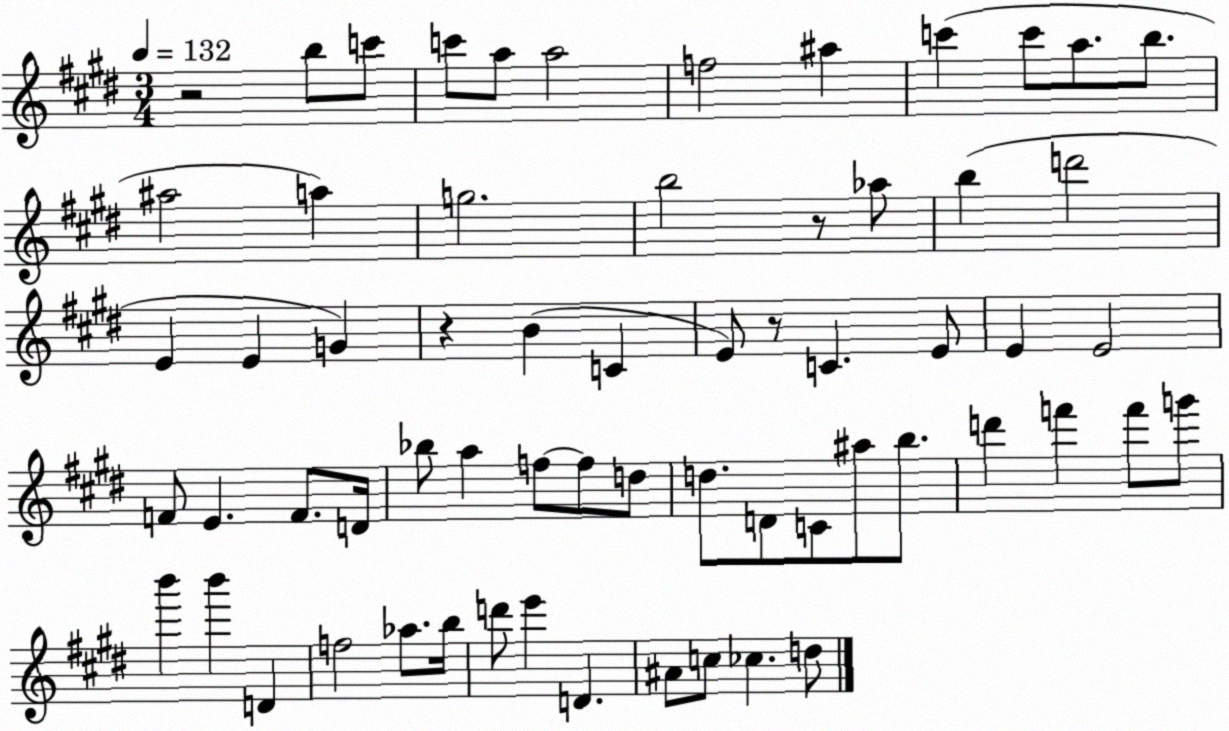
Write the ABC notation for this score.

X:1
T:
M:3/4
L:1/8
Q:1/4=132
K:E
z4 b =c' | =c' a a4 | =f4 ^a2 | (=c'2 =c' a3/2 b3/2 |
^a4 =a2) | =g6 | b4 z _a | (b2 =d'4 |
E2 E2 =G2) | z2 (B2 =C2 | E) z =C3 E | E2 E4 |
=F E3 =F3/2 =D/2 | _b a2 =f- =f =d | =d3/2 =D =C ^a b3/2 | =d'2 =f'2 =f' =g' |
b'2 b'2 =D2 | =f4 _a3/2 b/2 | =d' e'2 =D3 | ^A =c _c3 =d |]